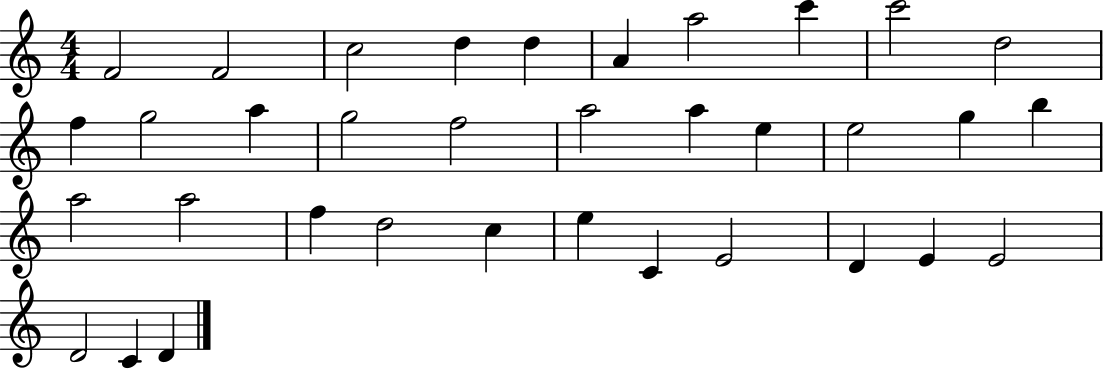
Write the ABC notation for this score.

X:1
T:
M:4/4
L:1/8
K:C
F4 F4 | c4 d2 d2 | A2 a4 c'2 | c'4 d4 |
f2 g4 a2 | g4 f4 | a4 a2 e2 | e4 g2 b2 |
a4 a4 | f2 d4 c2 | e2 C2 E4 | D2 E2 E4 |
D4 C2 D2 |]